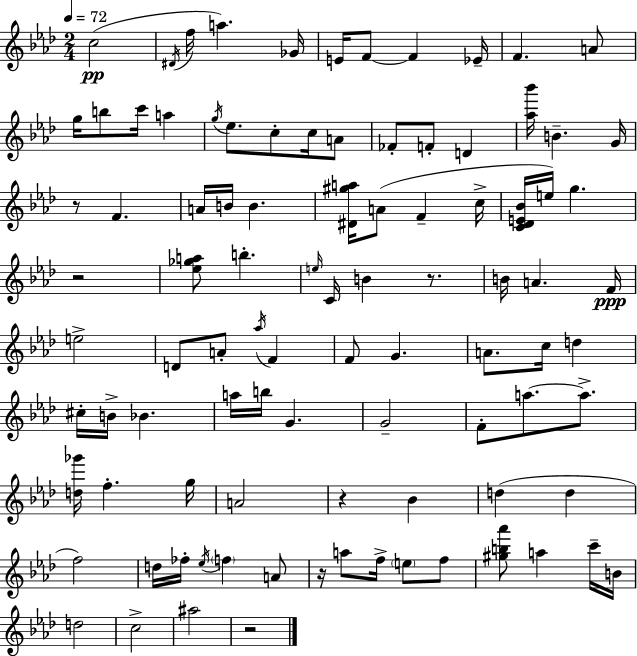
C5/h {D#4/s} F5/s A5/q. Gb4/s E4/s F4/e F4/q Eb4/s F4/q. A4/e G5/s B5/e C6/s A5/q {G5/s} Eb5/e. C5/e C5/s A4/e Fb4/e F4/e D4/q [Ab5,Bb6]/s B4/q. G4/s R/e F4/q. A4/s B4/s B4/q. [D#4,G#5,A5]/s A4/e F4/q C5/s [C4,Db4,E4,Bb4]/s E5/s G5/q. R/h [Eb5,Gb5,A5]/e B5/q. {E5/s} C4/s B4/q R/e. B4/s A4/q. F4/s E5/h D4/e A4/e {Ab5/s} F4/q F4/e G4/q. A4/e. C5/s D5/q C#5/s B4/s Bb4/q. A5/s B5/s G4/q. G4/h F4/e A5/e. A5/e. [D5,Gb6]/s F5/q. G5/s A4/h R/q Bb4/q D5/q D5/q F5/h D5/s Fb5/s {Eb5/s} F5/q A4/e R/s A5/e F5/s E5/e F5/e [G#5,B5,Ab6]/e A5/q C6/s B4/s D5/h C5/h A#5/h R/h